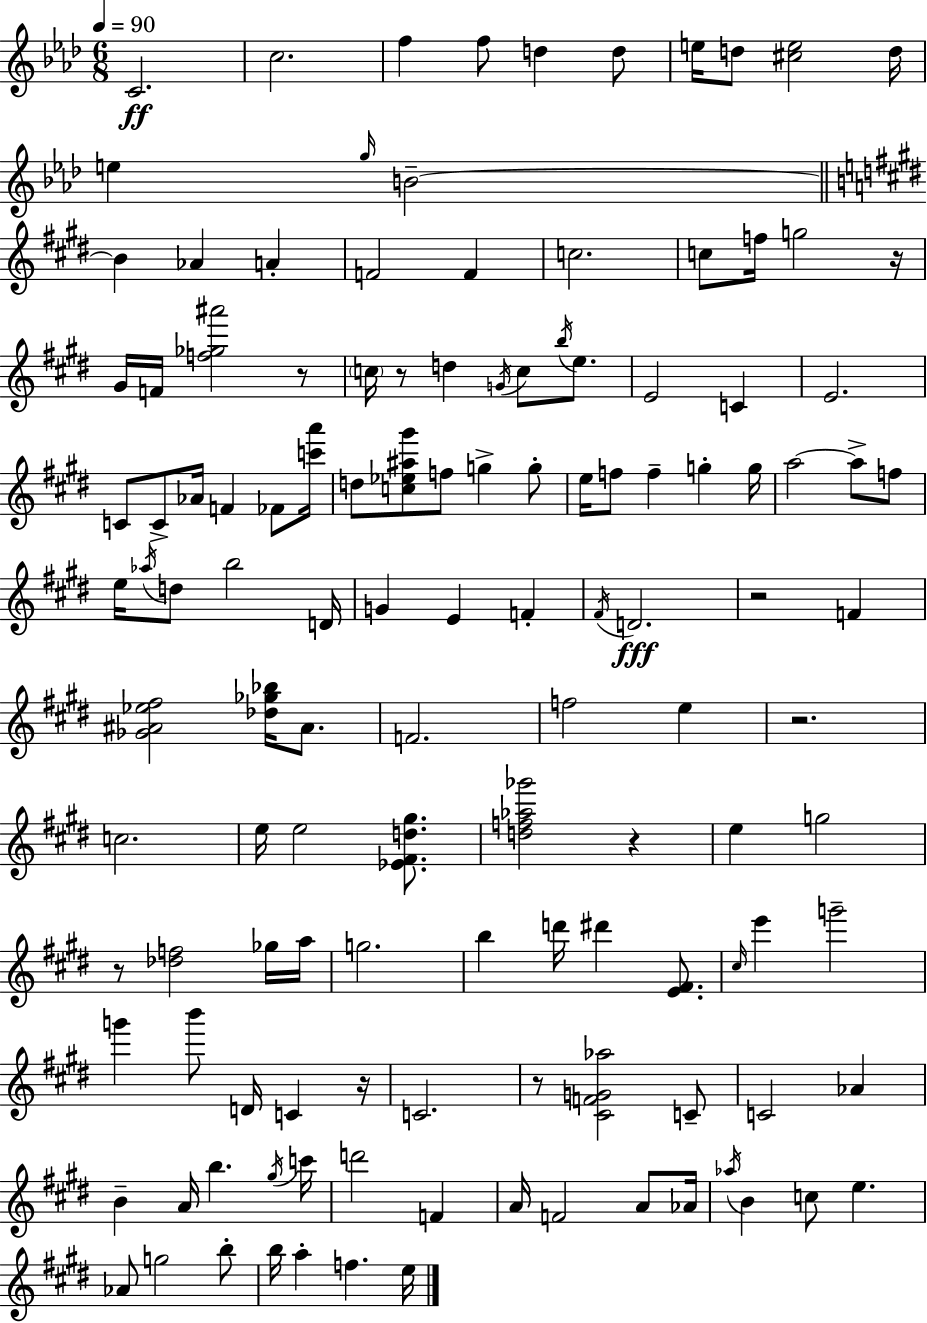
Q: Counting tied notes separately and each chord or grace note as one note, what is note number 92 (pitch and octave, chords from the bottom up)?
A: C4